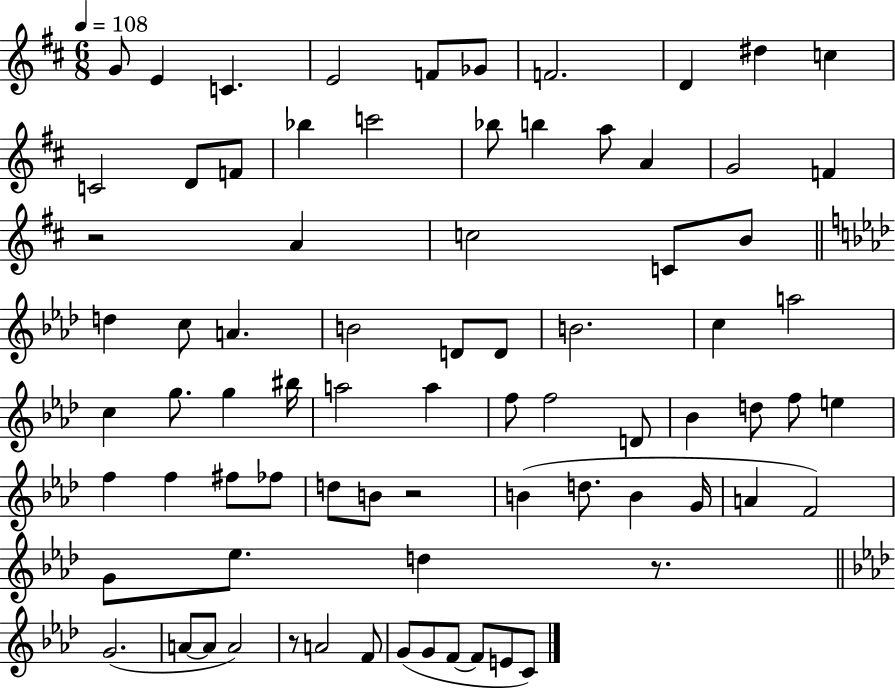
{
  \clef treble
  \numericTimeSignature
  \time 6/8
  \key d \major
  \tempo 4 = 108
  g'8 e'4 c'4. | e'2 f'8 ges'8 | f'2. | d'4 dis''4 c''4 | \break c'2 d'8 f'8 | bes''4 c'''2 | bes''8 b''4 a''8 a'4 | g'2 f'4 | \break r2 a'4 | c''2 c'8 b'8 | \bar "||" \break \key aes \major d''4 c''8 a'4. | b'2 d'8 d'8 | b'2. | c''4 a''2 | \break c''4 g''8. g''4 bis''16 | a''2 a''4 | f''8 f''2 d'8 | bes'4 d''8 f''8 e''4 | \break f''4 f''4 fis''8 fes''8 | d''8 b'8 r2 | b'4( d''8. b'4 g'16 | a'4 f'2) | \break g'8 ees''8. d''4 r8. | \bar "||" \break \key aes \major g'2.( | a'8~ a'8 a'2) | r8 a'2 f'8 | g'8( g'8 f'8~ f'8 e'8 c'8) | \break \bar "|."
}